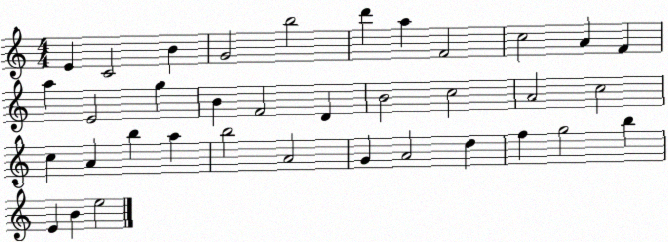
X:1
T:
M:4/4
L:1/8
K:C
E2 C4 B2 | G4 b4 | d'2 a2 F4 | c4 A2 F2 |
a2 E4 g2 | B2 F4 D2 | B4 c4 | A4 c4 |
c2 A2 b2 a2 | b4 A4 | G2 A4 d2 | f2 g4 b2 |
E2 B2 e4 |]